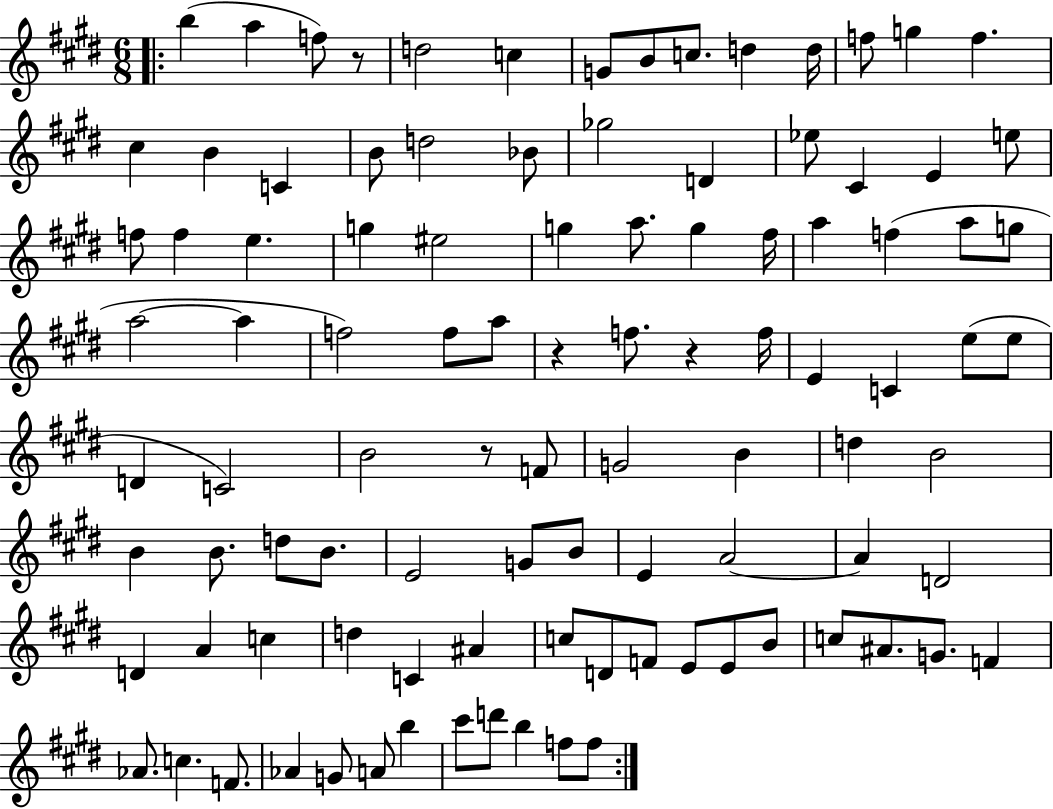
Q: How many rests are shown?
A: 4